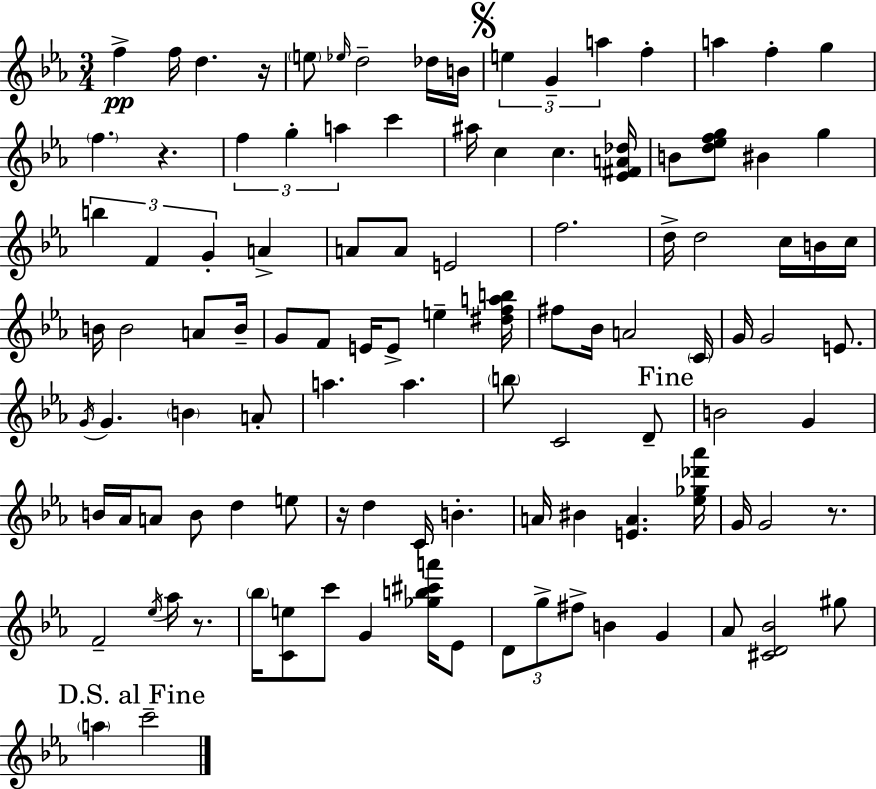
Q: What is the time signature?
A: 3/4